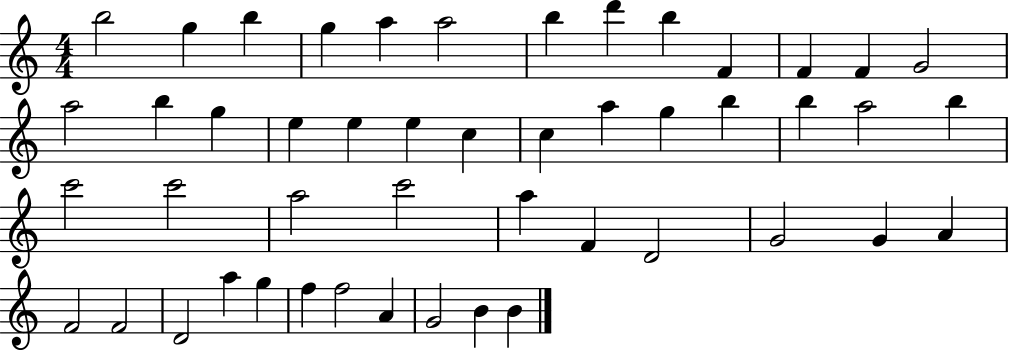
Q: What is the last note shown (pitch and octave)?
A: B4